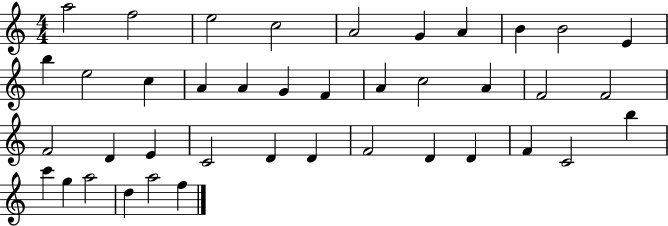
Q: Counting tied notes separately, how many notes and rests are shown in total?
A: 40